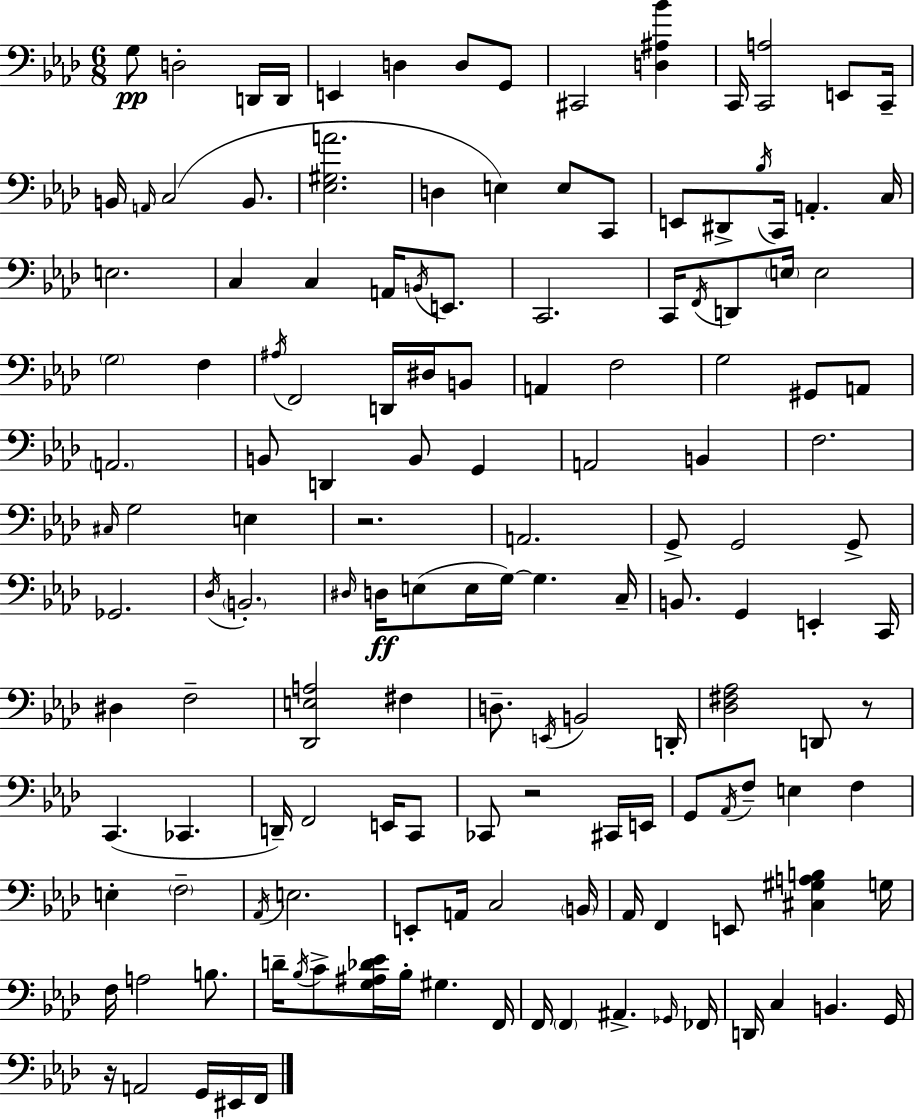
G3/e D3/h D2/s D2/s E2/q D3/q D3/e G2/e C#2/h [D3,A#3,Bb4]/q C2/s [C2,A3]/h E2/e C2/s B2/s {A2/s} C3/h B2/e. [Eb3,G#3,A4]/h. D3/q E3/q E3/e C2/e E2/e D#2/e {Bb3/s} C2/s A2/q. C3/s E3/h. C3/q C3/q A2/s {B2/s} E2/e. C2/h. C2/s {F2/s} D2/e E3/s E3/h G3/h F3/q {A#3/s} F2/h D2/s D#3/s B2/e A2/q F3/h G3/h G#2/e A2/e A2/h. B2/e D2/q B2/e G2/q A2/h B2/q F3/h. {C#3/s} G3/h E3/q R/h. A2/h. G2/e G2/h G2/e Gb2/h. {Db3/s} B2/h. {D#3/s} D3/s E3/e E3/s G3/s G3/q. C3/s B2/e. G2/q E2/q C2/s D#3/q F3/h [Db2,E3,A3]/h F#3/q D3/e. {E2/s} B2/h D2/s [Db3,F#3,Ab3]/h D2/e R/e C2/q. Cb2/q. D2/s F2/h E2/s C2/e Cb2/e R/h C#2/s E2/s G2/e {Ab2/s} F3/e E3/q F3/q E3/q F3/h {Ab2/s} E3/h. E2/e A2/s C3/h B2/s Ab2/s F2/q E2/e [C#3,G#3,A3,B3]/q G3/s F3/s A3/h B3/e. D4/s {Bb3/s} C4/e [G3,A#3,Db4,Eb4]/s Bb3/s G#3/q. F2/s F2/s F2/q A#2/q. {Gb2/s} Fb2/s D2/s C3/q B2/q. G2/s R/s A2/h G2/s E#2/s F2/s